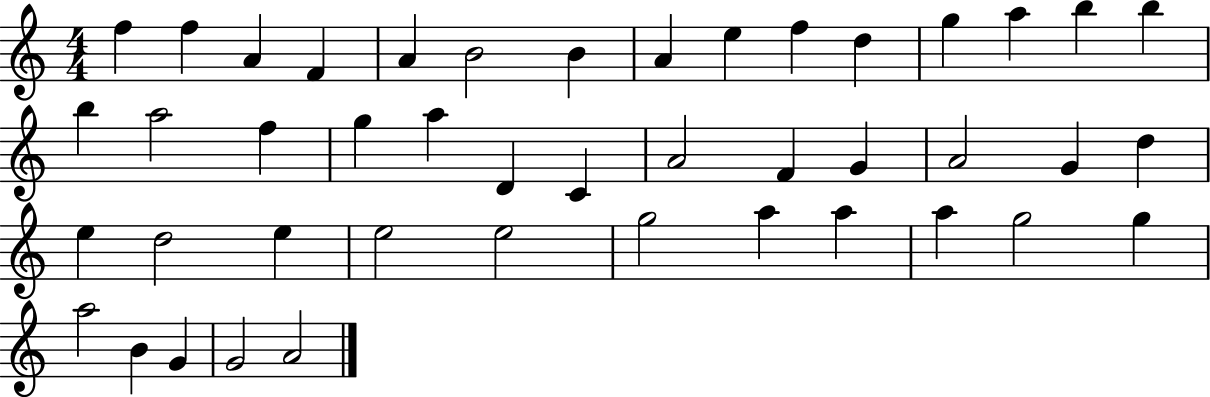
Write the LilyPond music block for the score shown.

{
  \clef treble
  \numericTimeSignature
  \time 4/4
  \key c \major
  f''4 f''4 a'4 f'4 | a'4 b'2 b'4 | a'4 e''4 f''4 d''4 | g''4 a''4 b''4 b''4 | \break b''4 a''2 f''4 | g''4 a''4 d'4 c'4 | a'2 f'4 g'4 | a'2 g'4 d''4 | \break e''4 d''2 e''4 | e''2 e''2 | g''2 a''4 a''4 | a''4 g''2 g''4 | \break a''2 b'4 g'4 | g'2 a'2 | \bar "|."
}